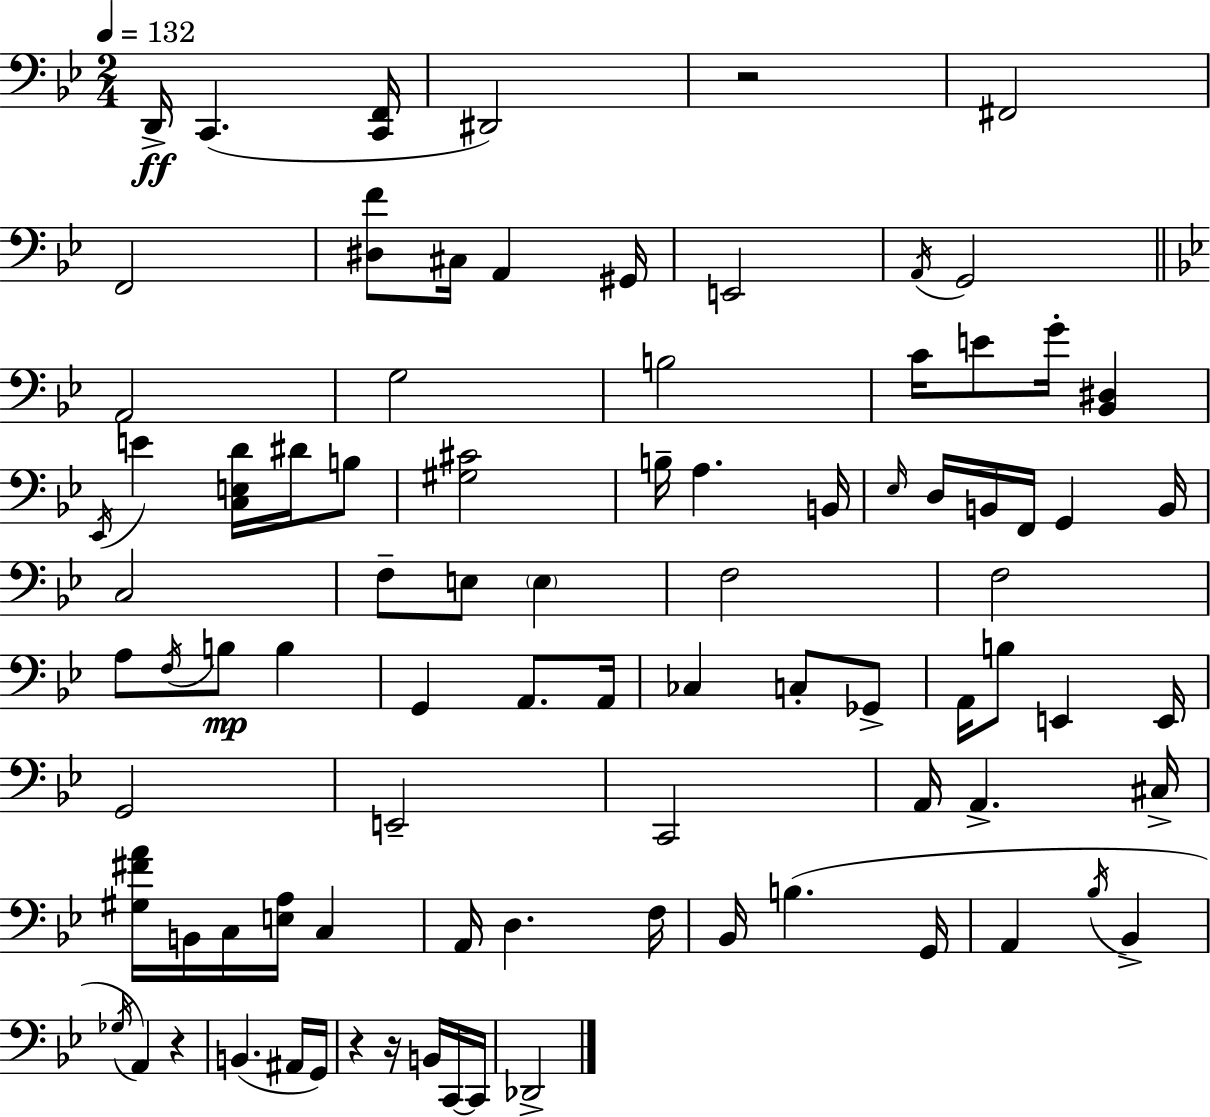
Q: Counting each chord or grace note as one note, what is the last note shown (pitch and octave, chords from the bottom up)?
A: Db2